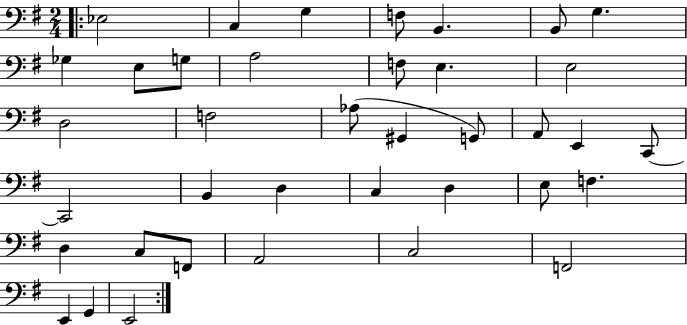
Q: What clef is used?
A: bass